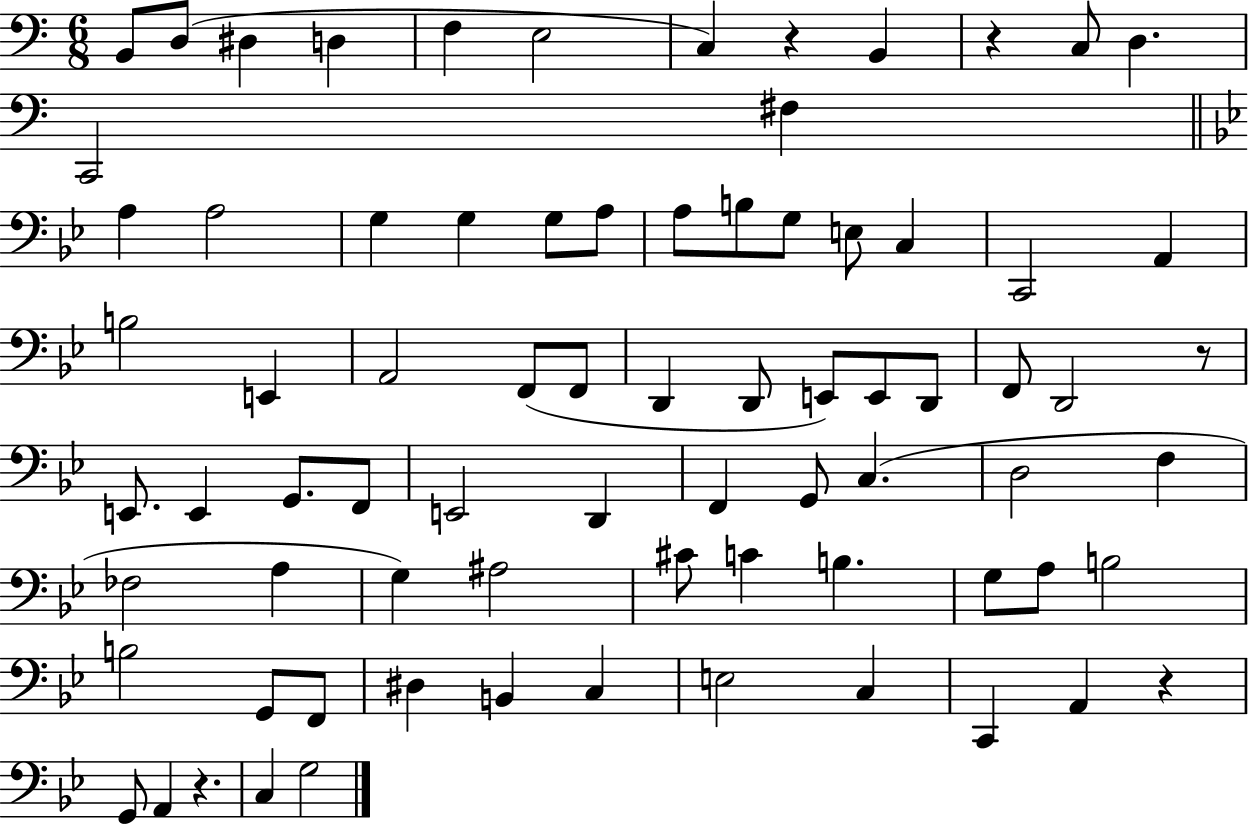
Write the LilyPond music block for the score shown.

{
  \clef bass
  \numericTimeSignature
  \time 6/8
  \key c \major
  b,8 d8( dis4 d4 | f4 e2 | c4) r4 b,4 | r4 c8 d4. | \break c,2 fis4 | \bar "||" \break \key bes \major a4 a2 | g4 g4 g8 a8 | a8 b8 g8 e8 c4 | c,2 a,4 | \break b2 e,4 | a,2 f,8( f,8 | d,4 d,8 e,8) e,8 d,8 | f,8 d,2 r8 | \break e,8. e,4 g,8. f,8 | e,2 d,4 | f,4 g,8 c4.( | d2 f4 | \break fes2 a4 | g4) ais2 | cis'8 c'4 b4. | g8 a8 b2 | \break b2 g,8 f,8 | dis4 b,4 c4 | e2 c4 | c,4 a,4 r4 | \break g,8 a,4 r4. | c4 g2 | \bar "|."
}